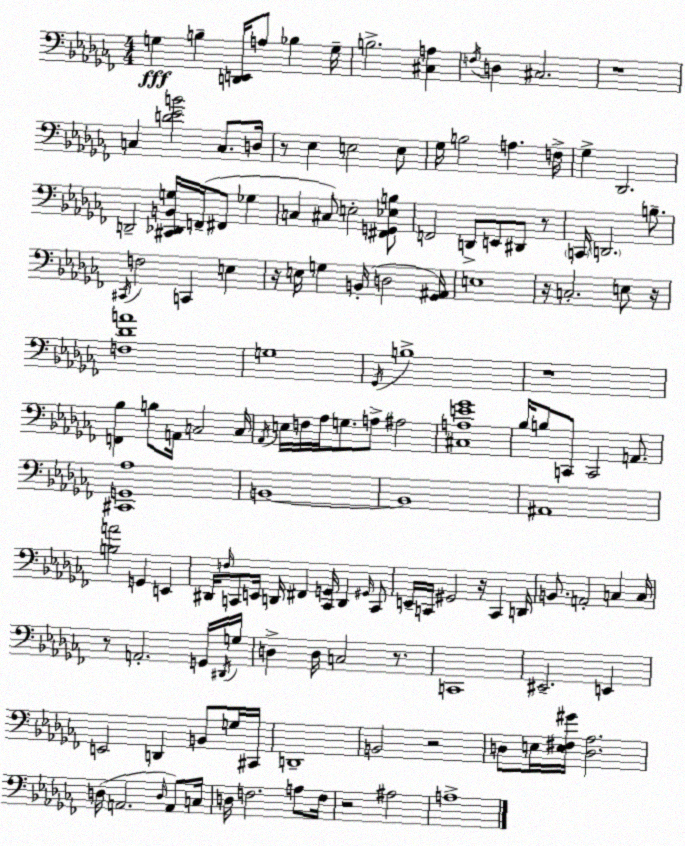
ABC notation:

X:1
T:
M:4/4
L:1/8
K:Abm clef=bass
!fff!=G,2 !tenuto!=B,2 [=D,,=E,,]/2 =A, _B,2 !tenuto!=G,/2 | !accent!=B,6 [^C,=A,]2 | {/=F,/2} =D,2 ^C,6 | z8 |
=C,2 [=DE=B]4 =C,3/2 =D,/2 | z E,2 =E,4 =E, | G,/2 =B,4 =A,3 !accent!=F,/2 | !accent!G,2 D,,6 |
!tenuto!=D,,4 [^C,,_D,,=B,,=G,]/2 (!tenuto!=F,,/2 ^F,, _G,2 | =C,2 ^C,) .=E,4 [^F,,=G,,_E,=B,] | =F,,4 !accent!=D,, =E,, ^D,, z | =C,,/2 =D,,6 !tenuto!=B,3/2 |
{/^C,,/2} =F,4 =C,,2 =E,2 | z/2 =E,/2 =G,2 (.=B,,/2 =D,4 [_G,,^A,,]/2) | =E,8 | z/2 .=C,6 =E, z/2 |
[=F,D=A]8 | =G,8 | {/G,,/2} !accent!=B,8 | z8 |
[=F,,B,]2 =B, =A,,/2 =C,4 =C,/2 | {/A,,/2} =E,/2 =F,/2 A,/2 =G,3/2 !accent!=A, ^A,4 | [^C,=A,=EG]8 | B,/2 =B, =C,, =C,,4 =A,,3/2 |
[^C,,=G,,A,]8 | =B,,8- | =B,,8 | ^A,,8 |
[=B,=A]4 =G,,2 =E,,2 | ^D,,/2 {=F,/2} =C,, =E,,/2 =D,,/2 ^F,,2 [=C,,=G,,]/2 =D,,2 {^G,,/2} =C,, | !tenuto!=E,,/2 =C,,/2 ^G,,4 z/2 =C,,2 =D,,/2 | =B,,3/2 .=A,,4 =C,2 =C,/2 |
z .=A,,6 =G,,/2 {/^D,,/2} =G,/2 | !accent!=D,2 =D,/2 =C,4 z3/2 | =C,,8 | !tenuto!^E,,6 =E,,2 |
=E,,4 =D,,2 =B,, =G,/2 ^C,,/2 | !tenuto!=D,,8 | =B,,4 z4 | =D, =E,/2 [=E,^F,^G]/2 [=D,A,]6 |
(=D,/2 =A,,6 {=D,/2} =A,,) =C,/2 | =D,/2 =F,6 =A, =F,/2 | z4 ^A,4 | !accent!=A,8 |]